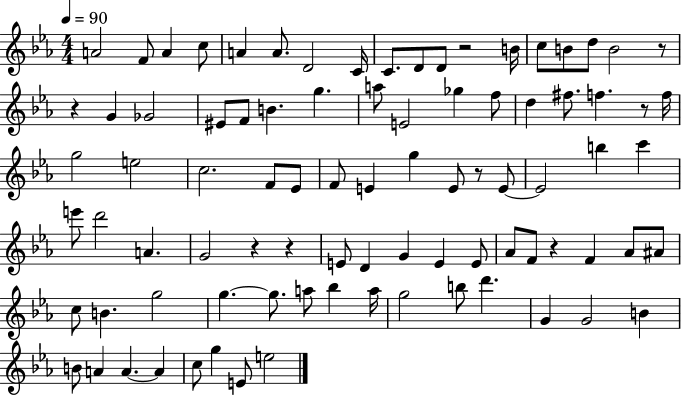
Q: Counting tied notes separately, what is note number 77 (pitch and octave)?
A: G5